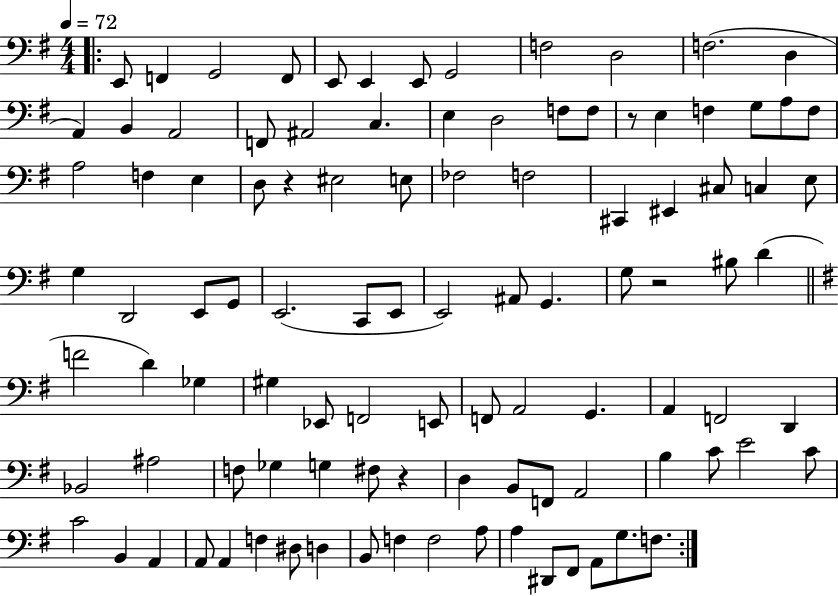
{
  \clef bass
  \numericTimeSignature
  \time 4/4
  \key g \major
  \tempo 4 = 72
  \repeat volta 2 { \bar ".|:" e,8 f,4 g,2 f,8 | e,8 e,4 e,8 g,2 | f2 d2 | f2.( d4 | \break a,4) b,4 a,2 | f,8 ais,2 c4. | e4 d2 f8 f8 | r8 e4 f4 g8 a8 f8 | \break a2 f4 e4 | d8 r4 eis2 e8 | fes2 f2 | cis,4 eis,4 cis8 c4 e8 | \break g4 d,2 e,8 g,8 | e,2.( c,8 e,8 | e,2) ais,8 g,4. | g8 r2 bis8 d'4( | \break \bar "||" \break \key e \minor f'2 d'4) ges4 | gis4 ees,8 f,2 e,8 | f,8 a,2 g,4. | a,4 f,2 d,4 | \break bes,2 ais2 | f8 ges4 g4 fis8 r4 | d4 b,8 f,8 a,2 | b4 c'8 e'2 c'8 | \break c'2 b,4 a,4 | a,8 a,4 f4 dis8 d4 | b,8 f4 f2 a8 | a4 dis,8 fis,8 a,8 g8. f8. | \break }
}